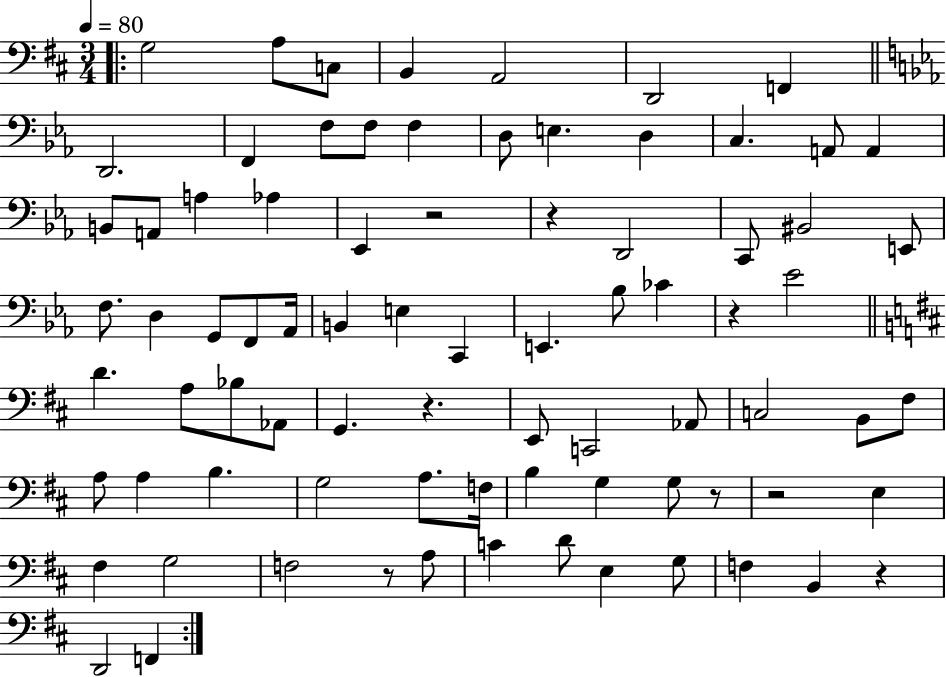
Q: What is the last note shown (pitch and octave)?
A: F2